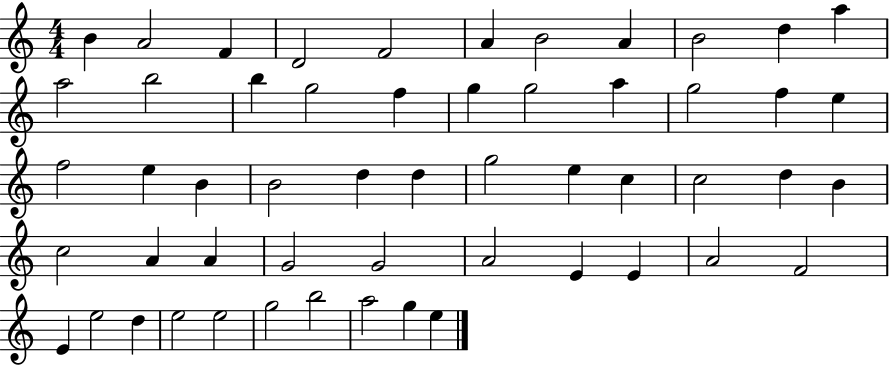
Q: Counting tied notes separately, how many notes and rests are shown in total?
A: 54